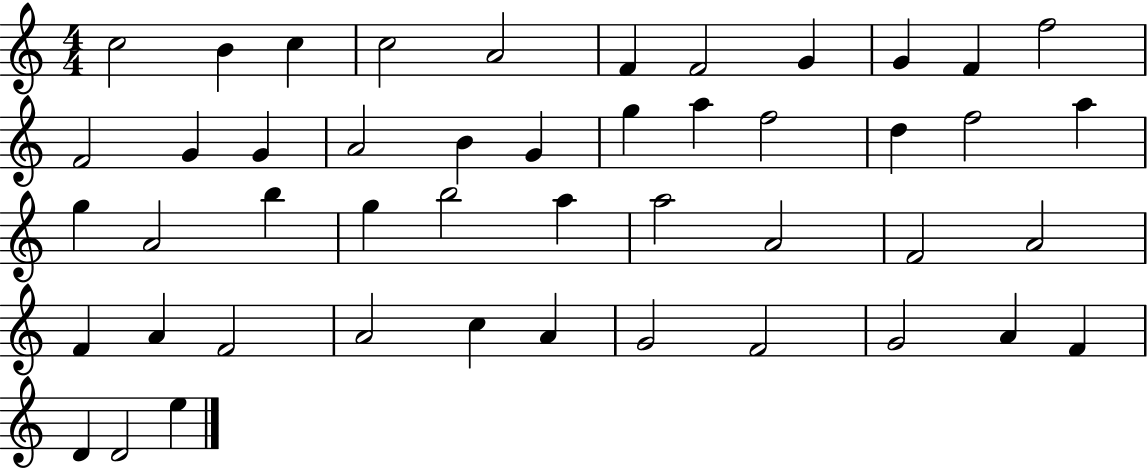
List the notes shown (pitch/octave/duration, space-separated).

C5/h B4/q C5/q C5/h A4/h F4/q F4/h G4/q G4/q F4/q F5/h F4/h G4/q G4/q A4/h B4/q G4/q G5/q A5/q F5/h D5/q F5/h A5/q G5/q A4/h B5/q G5/q B5/h A5/q A5/h A4/h F4/h A4/h F4/q A4/q F4/h A4/h C5/q A4/q G4/h F4/h G4/h A4/q F4/q D4/q D4/h E5/q